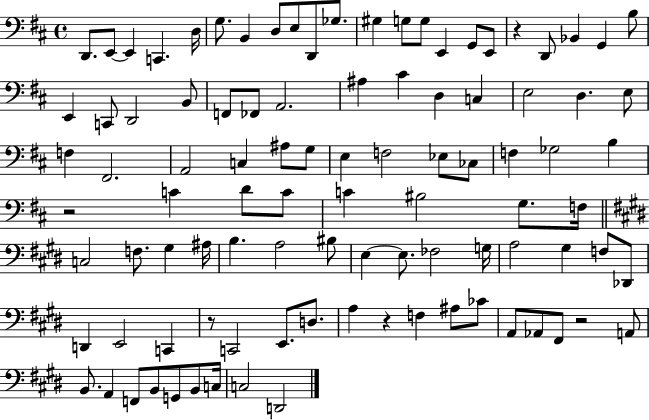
D2/e. E2/e E2/q C2/q. D3/s G3/e. B2/q D3/e E3/e D2/e Gb3/e. G#3/q G3/e G3/e E2/q G2/e E2/e R/q D2/e Bb2/q G2/q B3/e E2/q C2/e D2/h B2/e F2/e Fb2/e A2/h. A#3/q C#4/q D3/q C3/q E3/h D3/q. E3/e F3/q F#2/h. A2/h C3/q A#3/e G3/e E3/q F3/h Eb3/e Cb3/e F3/q Gb3/h B3/q R/h C4/q D4/e C4/e C4/q B#3/h G3/e. F3/s C3/h F3/e. G#3/q A#3/s B3/q. A3/h B#3/e E3/q E3/e. Fb3/h G3/s A3/h G#3/q F3/e Db2/e D2/q E2/h C2/q R/e C2/h E2/e. D3/e. A3/q R/q F3/q A#3/e Cb4/e A2/e Ab2/e F#2/e R/h A2/e B2/e. A2/q F2/e B2/e G2/e B2/e C3/s C3/h D2/h